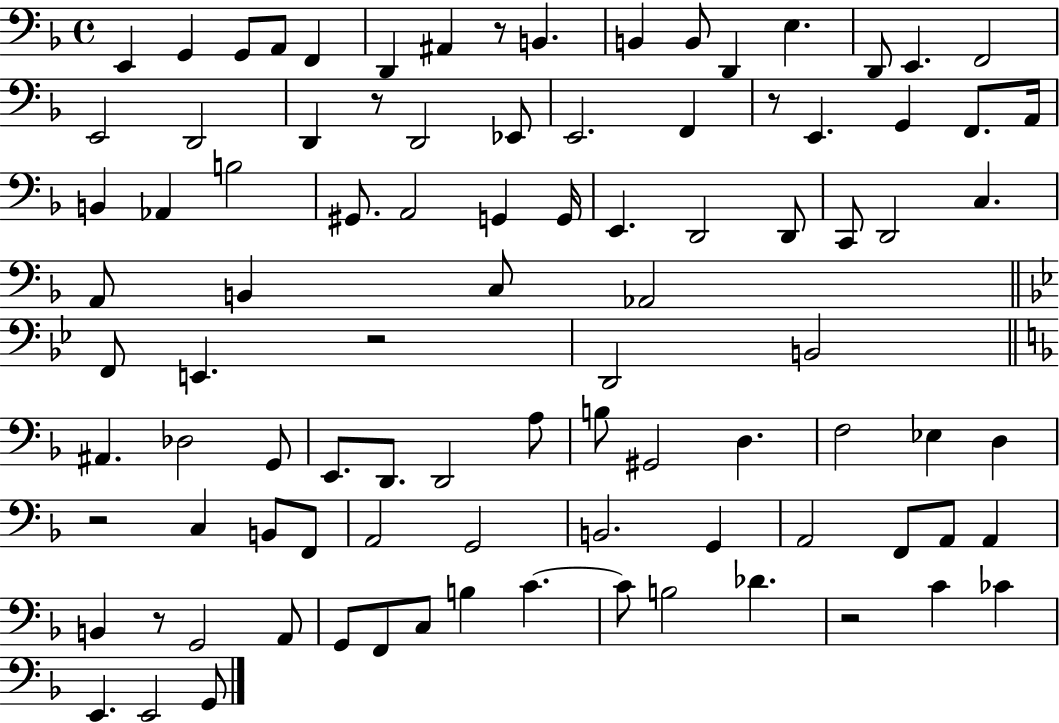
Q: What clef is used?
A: bass